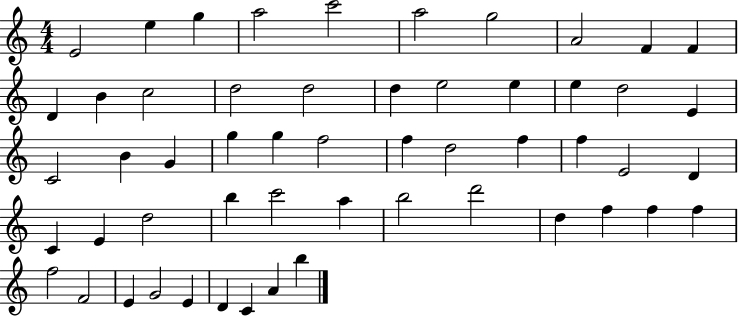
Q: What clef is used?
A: treble